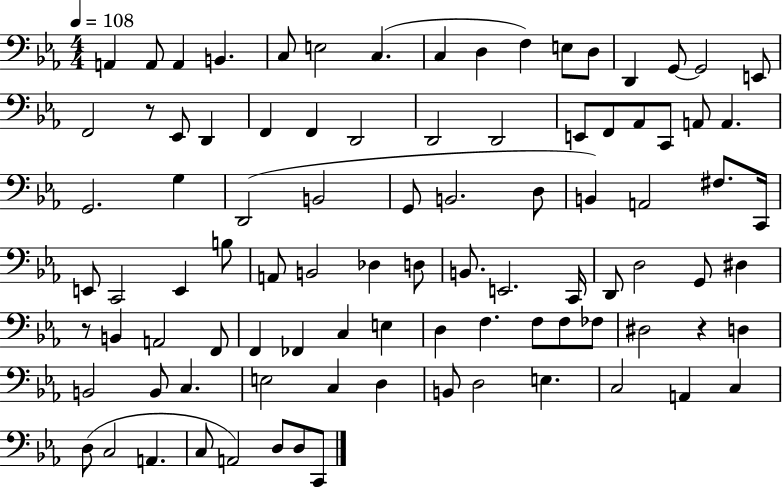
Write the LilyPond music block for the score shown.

{
  \clef bass
  \numericTimeSignature
  \time 4/4
  \key ees \major
  \tempo 4 = 108
  a,4 a,8 a,4 b,4. | c8 e2 c4.( | c4 d4 f4) e8 d8 | d,4 g,8~ g,2 e,8 | \break f,2 r8 ees,8 d,4 | f,4 f,4 d,2 | d,2 d,2 | e,8 f,8 aes,8 c,8 a,8 a,4. | \break g,2. g4 | d,2( b,2 | g,8 b,2. d8 | b,4) a,2 fis8. c,16 | \break e,8 c,2 e,4 b8 | a,8 b,2 des4 d8 | b,8. e,2. c,16 | d,8 d2 g,8 dis4 | \break r8 b,4 a,2 f,8 | f,4 fes,4 c4 e4 | d4 f4. f8 f8 fes8 | dis2 r4 d4 | \break b,2 b,8 c4. | e2 c4 d4 | b,8 d2 e4. | c2 a,4 c4 | \break d8( c2 a,4. | c8 a,2) d8 d8 c,8 | \bar "|."
}